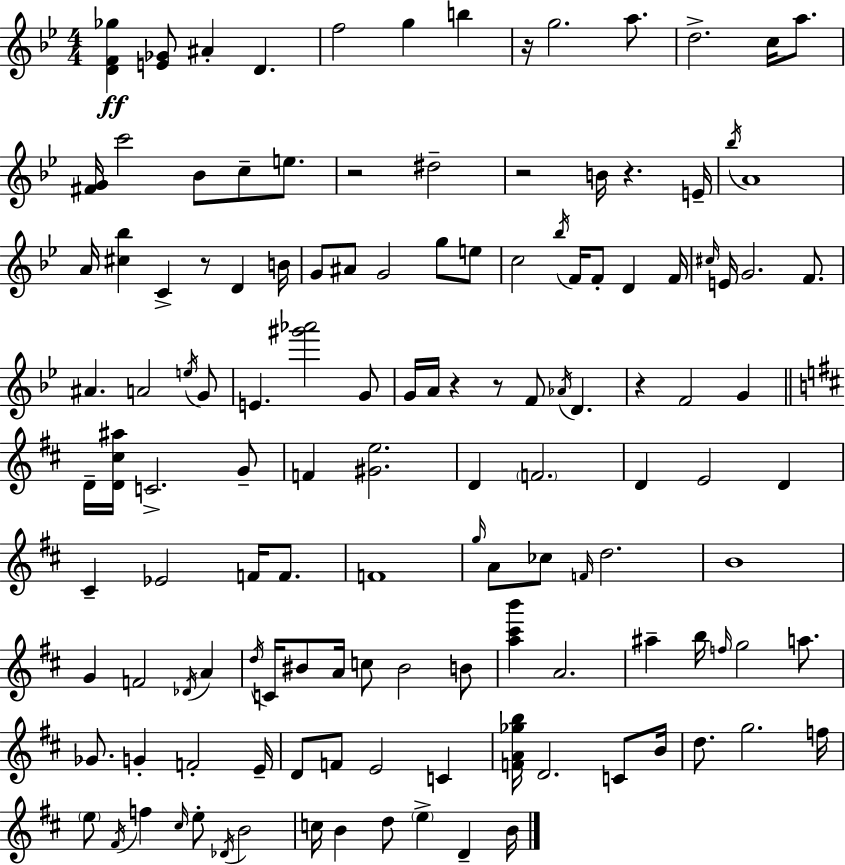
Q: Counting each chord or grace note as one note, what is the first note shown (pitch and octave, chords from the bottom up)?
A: [D4,F4,Gb5]